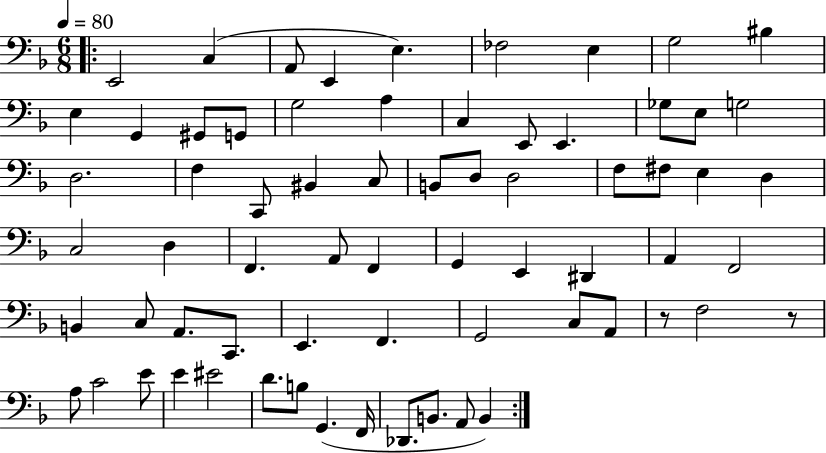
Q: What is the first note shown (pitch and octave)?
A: E2